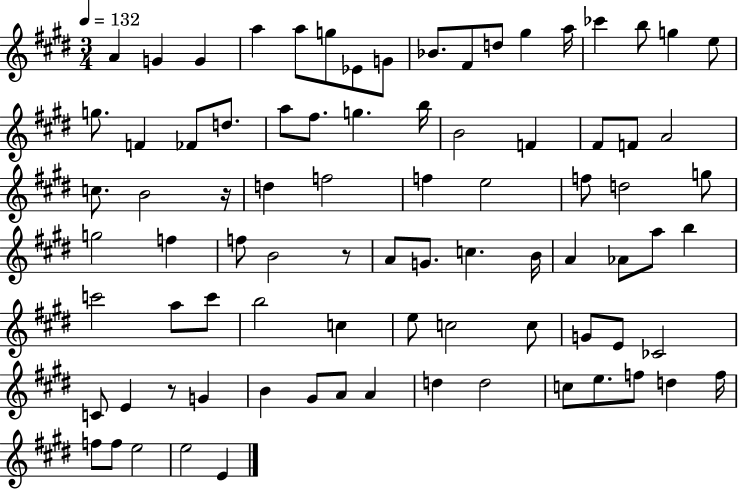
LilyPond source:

{
  \clef treble
  \numericTimeSignature
  \time 3/4
  \key e \major
  \tempo 4 = 132
  a'4 g'4 g'4 | a''4 a''8 g''8 ees'8 g'8 | bes'8. fis'8 d''8 gis''4 a''16 | ces'''4 b''8 g''4 e''8 | \break g''8. f'4 fes'8 d''8. | a''8 fis''8. g''4. b''16 | b'2 f'4 | fis'8 f'8 a'2 | \break c''8. b'2 r16 | d''4 f''2 | f''4 e''2 | f''8 d''2 g''8 | \break g''2 f''4 | f''8 b'2 r8 | a'8 g'8. c''4. b'16 | a'4 aes'8 a''8 b''4 | \break c'''2 a''8 c'''8 | b''2 c''4 | e''8 c''2 c''8 | g'8 e'8 ces'2 | \break c'8 e'4 r8 g'4 | b'4 gis'8 a'8 a'4 | d''4 d''2 | c''8 e''8. f''8 d''4 f''16 | \break f''8 f''8 e''2 | e''2 e'4 | \bar "|."
}